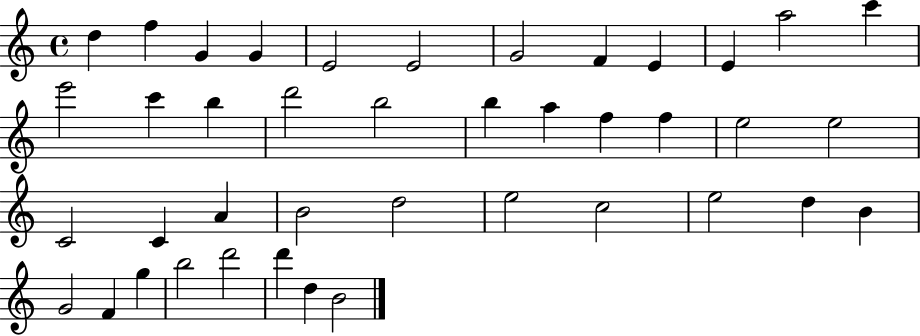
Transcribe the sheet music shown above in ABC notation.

X:1
T:
M:C
L:1/8
K:C
d2 f2 G2 G2 | E4 E4 | G4 F2 E2 | E2 a4 c'2 |
e'4 c'2 b2 | d'4 b4 | b2 a2 f2 f2 | e4 e4 |
C4 C2 A2 | B4 d4 | e4 c4 | e4 d2 B2 |
G4 F2 g2 | b4 d'4 | d'2 d2 B4 |]